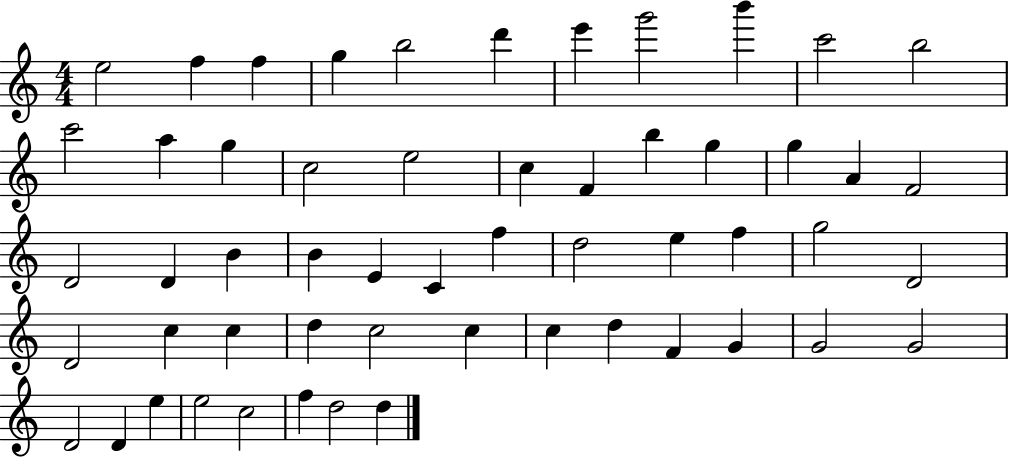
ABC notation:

X:1
T:
M:4/4
L:1/8
K:C
e4 f2 f2 | g2 b4 d'2 | e'2 g'4 b'2 | c'4 b4 |
c'4 a2 g2 | c4 e4 | c2 F2 b2 g2 | g2 A2 F4 |
D4 D2 B2 | B2 E2 C2 f2 | d4 e2 f2 | g4 D4 |
D4 c2 c2 | d2 c4 c2 | c2 d2 F2 G2 | G4 G4 |
D4 D2 e2 | e4 c4 | f2 d4 d2 |]